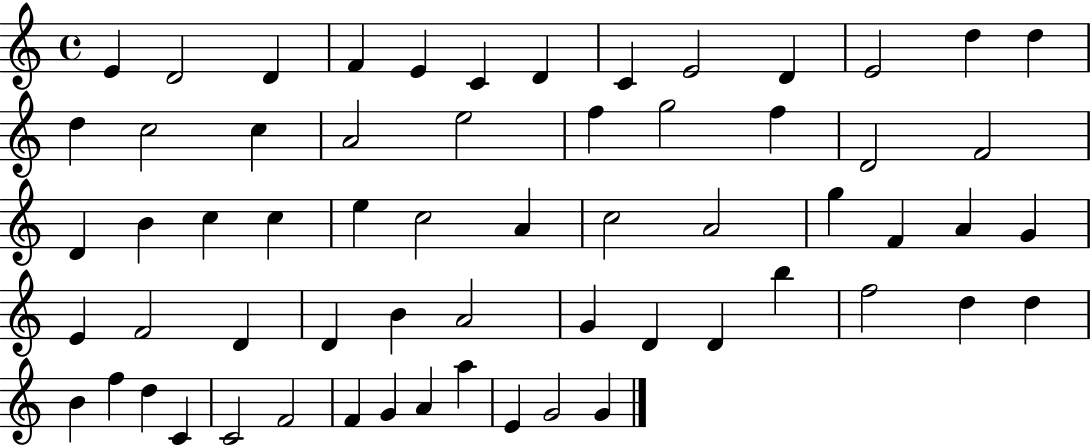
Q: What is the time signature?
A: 4/4